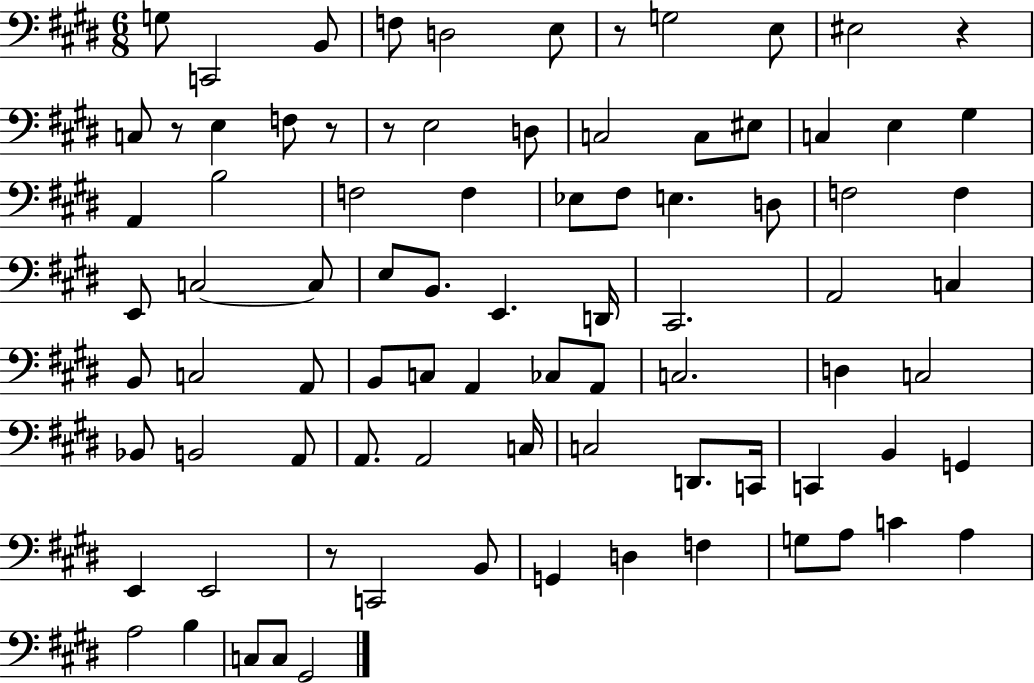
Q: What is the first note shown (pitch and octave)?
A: G3